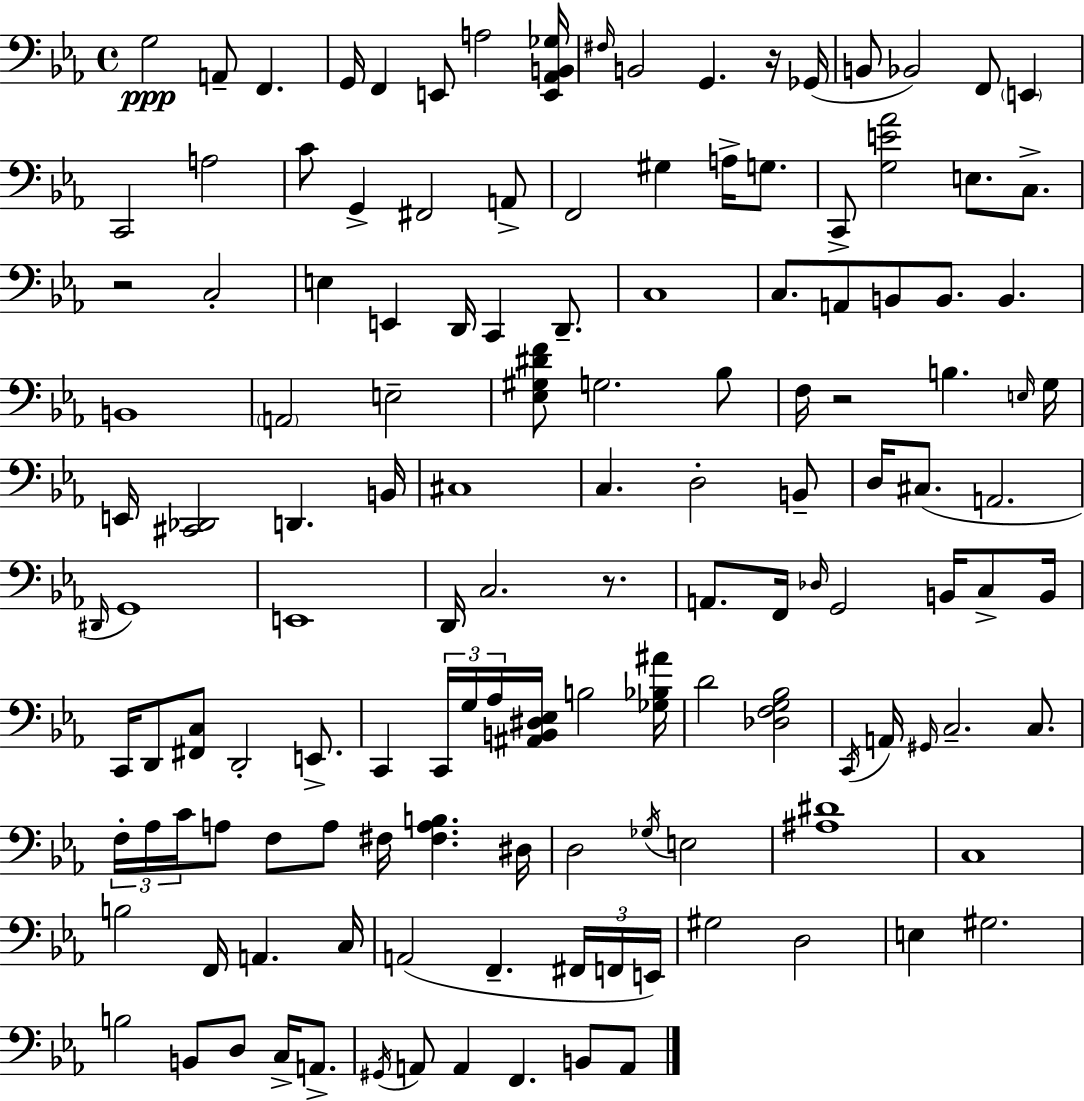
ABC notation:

X:1
T:
M:C
L:1/8
K:Cm clef=bass
!ppp!G,4 !tenuto!=A,, F,,3 | G,,/2 F,,2 =E,, =A,4 [=E,,_A,,=B,,_G,]/2 | {^F,/2} =B,,4 G,,3 z/2 (_G,,/2 | =B,, _B,,4) F,, =E,,2 |
C,,4 =A,4 | C !accent!G,,2 ^F,,4 !accent!=A,, | F,,4 ^G,2 !accent!=A,/2 =G,3/2 | !accent!C,, [G,=EA]4 =E,3/2 !accent!C,3/2 |
z4 .C,4 | =E,2 =E,,2 D,,/2 C,,2 !tenuto!D,,3/2 | C,8 | C,3/2 =A,, =B,, =B,,3/2 =B,,3 |
=B,,8 | =A,,4 !tenuto!=E,4 | [E,^G,^DF] =G,6 B, | F,/2 z4 =B,3 {=E,/2} G,/2 |
=E,,/2 [^C,,_D,,]4 =D,,3 =B,,/2 | ^C,8 | C,3 .D,4 !tenuto!=B,, | D,/2 (^C,3/2 =A,,6 |
{^D,,/2} G,,8) | =E,,8 | D,,/2 C,6 z3/2 | =A,,3/2 F,,/2 {_D,/2} G,,4 =B,,/2 !accent!C, =B,,/2 |
C,,/2 D,, [^F,,C,] .D,,4 !accent!=E,,3/2 | C,,2 (3C,,/2 G,/2 A,/2 [^A,,=B,,^D,E,]/2 =B,4 [_G,_B,^A]/2 | D4 [_D,F,G,B,]4 | {/C,,/2} =A,,/2 {^G,,/2} !tenuto!C,6 C,3/2 |
(3.F,/2 A,/2 C/2 =A, F, =A, ^F,/2 [^F,=A,=B,]3 ^D,/2 | D,4 {/_G,/2} =E,4 | [^A,^D]8 | C,8 |
=B,4 F,,/2 =A,,3 C,/2 | (=A,,4 !tenuto!F,,3 (3^F,,/2 =F,,/2 =E,,/2) | ^G,4 D,4 | =E,2 ^G,6 |
=B,4 =B,, D, !accent!C,/2 !accent!=A,,3/2 | {/^G,,/2} =A,, =A,,2 F,,3 =B,, =A,, |]